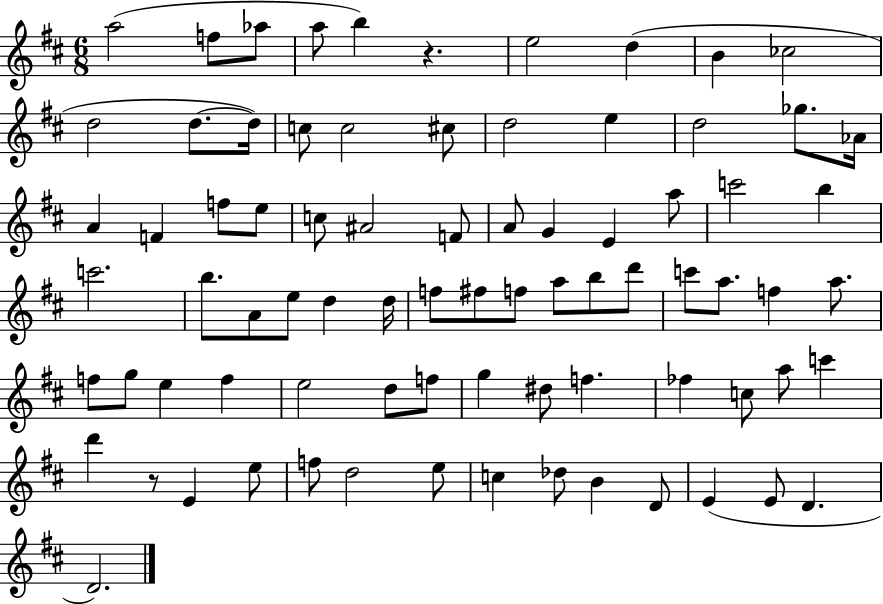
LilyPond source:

{
  \clef treble
  \numericTimeSignature
  \time 6/8
  \key d \major
  a''2( f''8 aes''8 | a''8 b''4) r4. | e''2 d''4( | b'4 ces''2 | \break d''2 d''8.~ d''16) | c''8 c''2 cis''8 | d''2 e''4 | d''2 ges''8. aes'16 | \break a'4 f'4 f''8 e''8 | c''8 ais'2 f'8 | a'8 g'4 e'4 a''8 | c'''2 b''4 | \break c'''2. | b''8. a'8 e''8 d''4 d''16 | f''8 fis''8 f''8 a''8 b''8 d'''8 | c'''8 a''8. f''4 a''8. | \break f''8 g''8 e''4 f''4 | e''2 d''8 f''8 | g''4 dis''8 f''4. | fes''4 c''8 a''8 c'''4 | \break d'''4 r8 e'4 e''8 | f''8 d''2 e''8 | c''4 des''8 b'4 d'8 | e'4( e'8 d'4. | \break d'2.) | \bar "|."
}